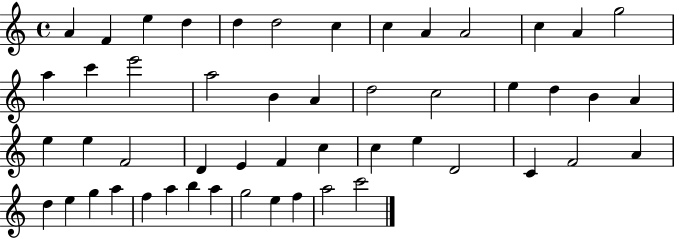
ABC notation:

X:1
T:
M:C
L:1/8
K:C
A2 F2 e2 d2 | d2 d4 c2 | c2 A2 A4 | c2 A2 g4 |
a2 c'2 e'4 | a4 B2 A2 | d4 c4 | e2 d2 B2 A2 |
e2 e2 F4 | D2 E2 F2 c2 | c2 e2 D4 | C2 F4 A2 |
d2 e2 g2 a2 | f2 a2 b2 a2 | g4 e2 f2 | a4 c'4 |]